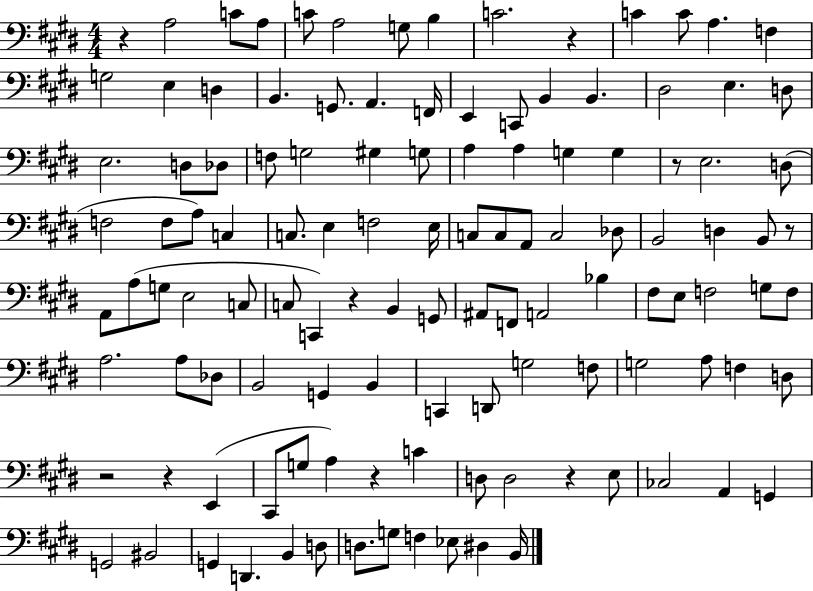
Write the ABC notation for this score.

X:1
T:
M:4/4
L:1/8
K:E clef=bass
z2 A,4 =C A, | =C A,4 =G, B,2 | =C6 z2 | =C2 =C A,3 =F,2 |
=G,4 E,2 =D,2 | B,,3 =G,,3/2 A,,3 =F,,/2 | E,,2 =C,, B,,2 B,,3 | D,4 E,3 =D, |
E,6 =D, _D, | =F, =G,4 ^G,2 =G, | A,2 A,2 =G,2 =G,2 | z E,6 (=D, |
=F,4 =F, A,) =C,2 | =C,3/2 E,2 =F,4 E,/2 | =C, =C, A,, =C,4 _D, | B,,4 =D,2 B,, z |
A,, (A, =G, E,4 =C, | =C, =C,,2) z2 B,,2 =G,, | ^A,, =F,, =A,,4 _B,2 | F, E, =F,4 =G, =F, |
A,6 A, _D, | B,,4 =G,,2 B,,2 | =C,,2 =D,, =G,4 =F, | =G,4 A, =F,2 =D, |
z4 z2 (E,,2 | C,, =G, A,2) z2 =C2 | =D, =D,4 z2 E, | _C,4 A,,2 =G,,2 |
=G,,4 ^B,,4 | =G,,2 =D,,3 B,,2 =D, | =D,3/2 =G, =F,2 _E, ^D,2 B,,/2 |]